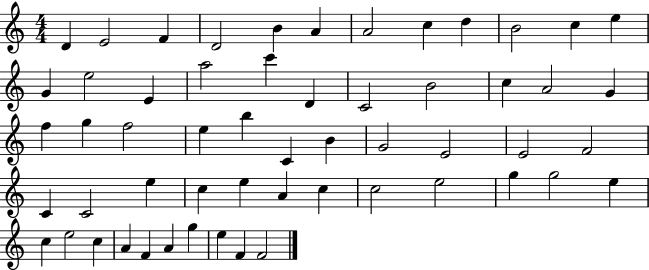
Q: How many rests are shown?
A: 0